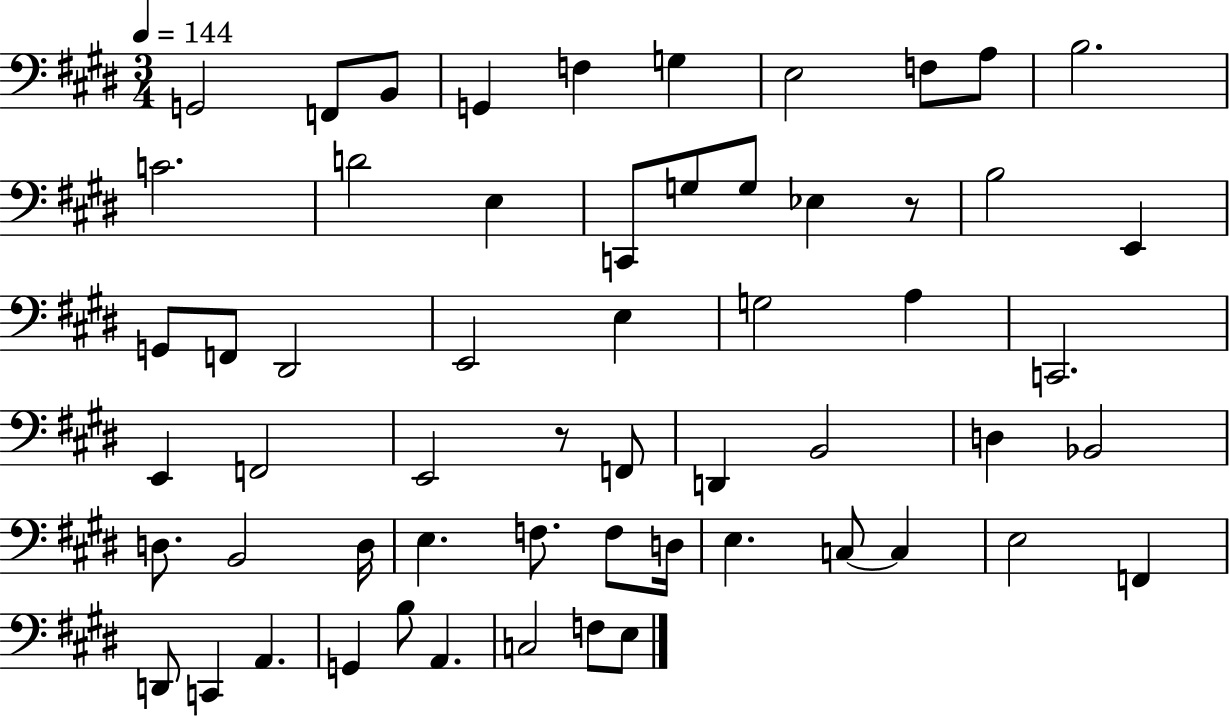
{
  \clef bass
  \numericTimeSignature
  \time 3/4
  \key e \major
  \tempo 4 = 144
  g,2 f,8 b,8 | g,4 f4 g4 | e2 f8 a8 | b2. | \break c'2. | d'2 e4 | c,8 g8 g8 ees4 r8 | b2 e,4 | \break g,8 f,8 dis,2 | e,2 e4 | g2 a4 | c,2. | \break e,4 f,2 | e,2 r8 f,8 | d,4 b,2 | d4 bes,2 | \break d8. b,2 d16 | e4. f8. f8 d16 | e4. c8~ c4 | e2 f,4 | \break d,8 c,4 a,4. | g,4 b8 a,4. | c2 f8 e8 | \bar "|."
}